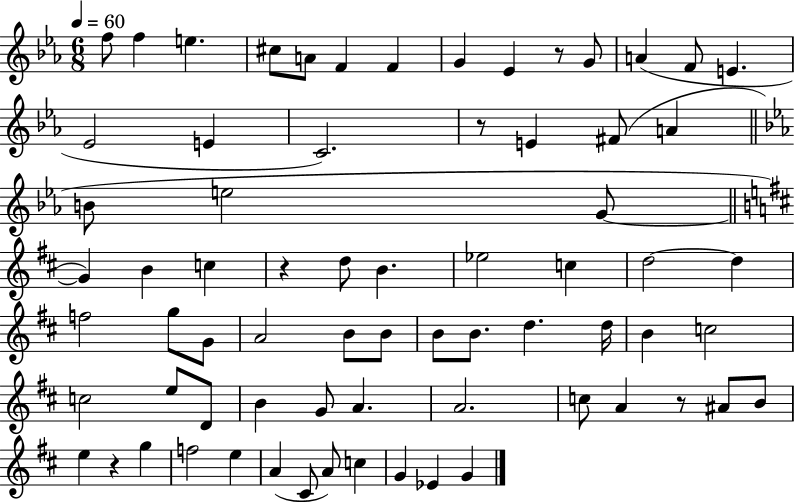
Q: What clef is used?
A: treble